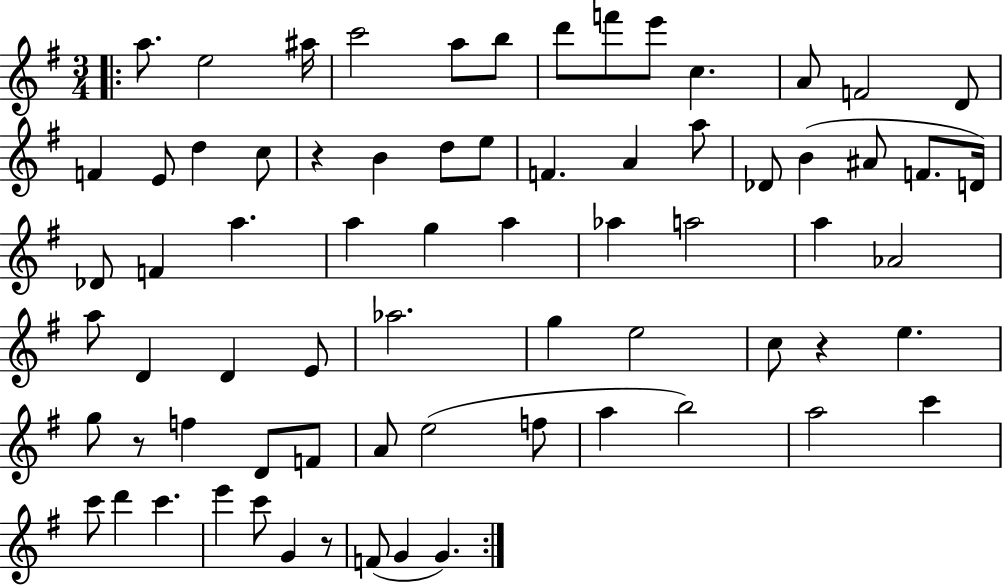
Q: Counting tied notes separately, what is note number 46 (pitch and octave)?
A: C5